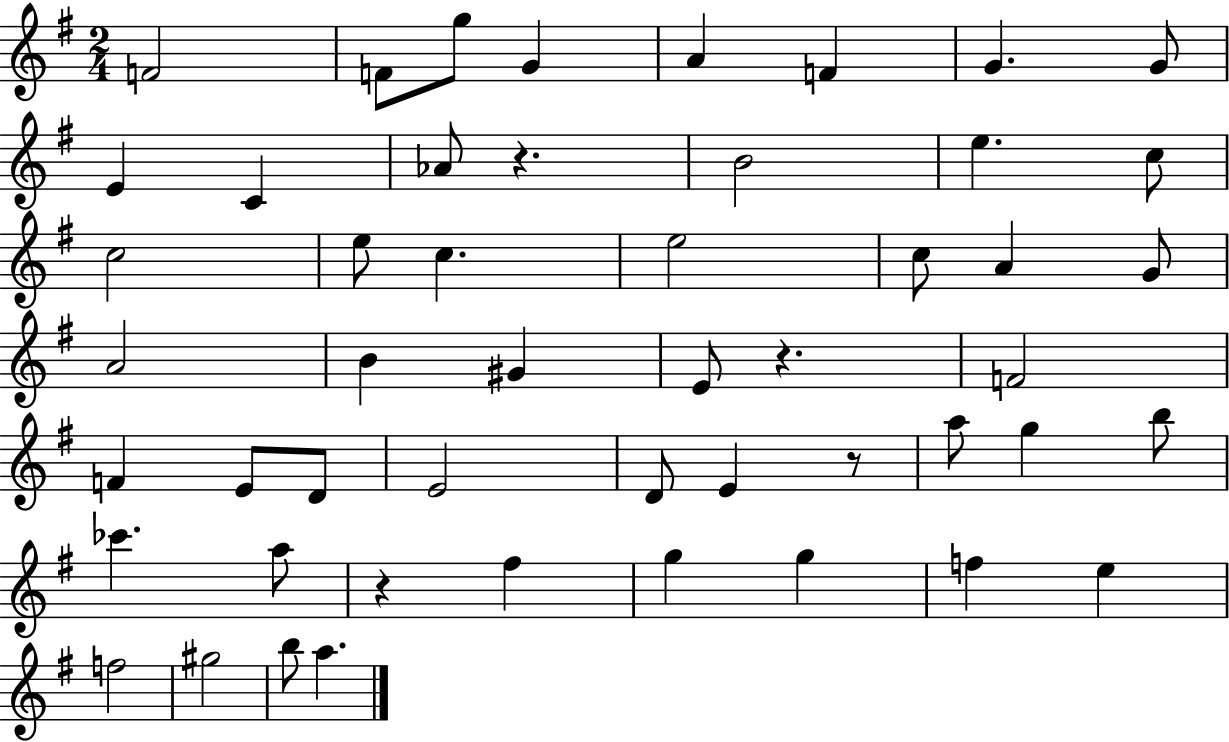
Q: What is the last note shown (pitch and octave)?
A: A5